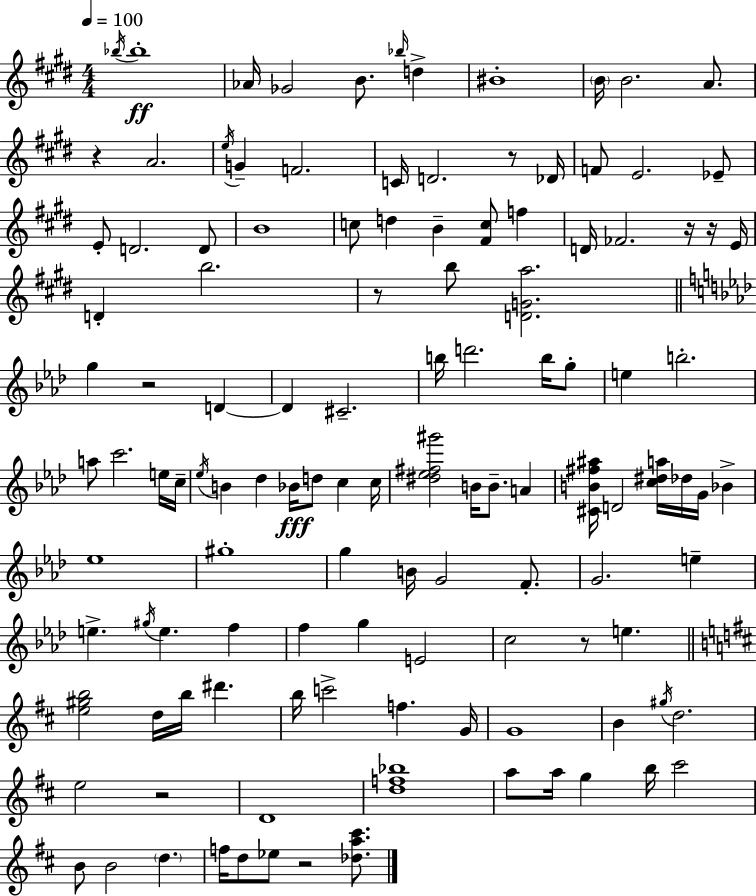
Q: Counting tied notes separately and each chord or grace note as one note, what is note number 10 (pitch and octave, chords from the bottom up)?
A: B4